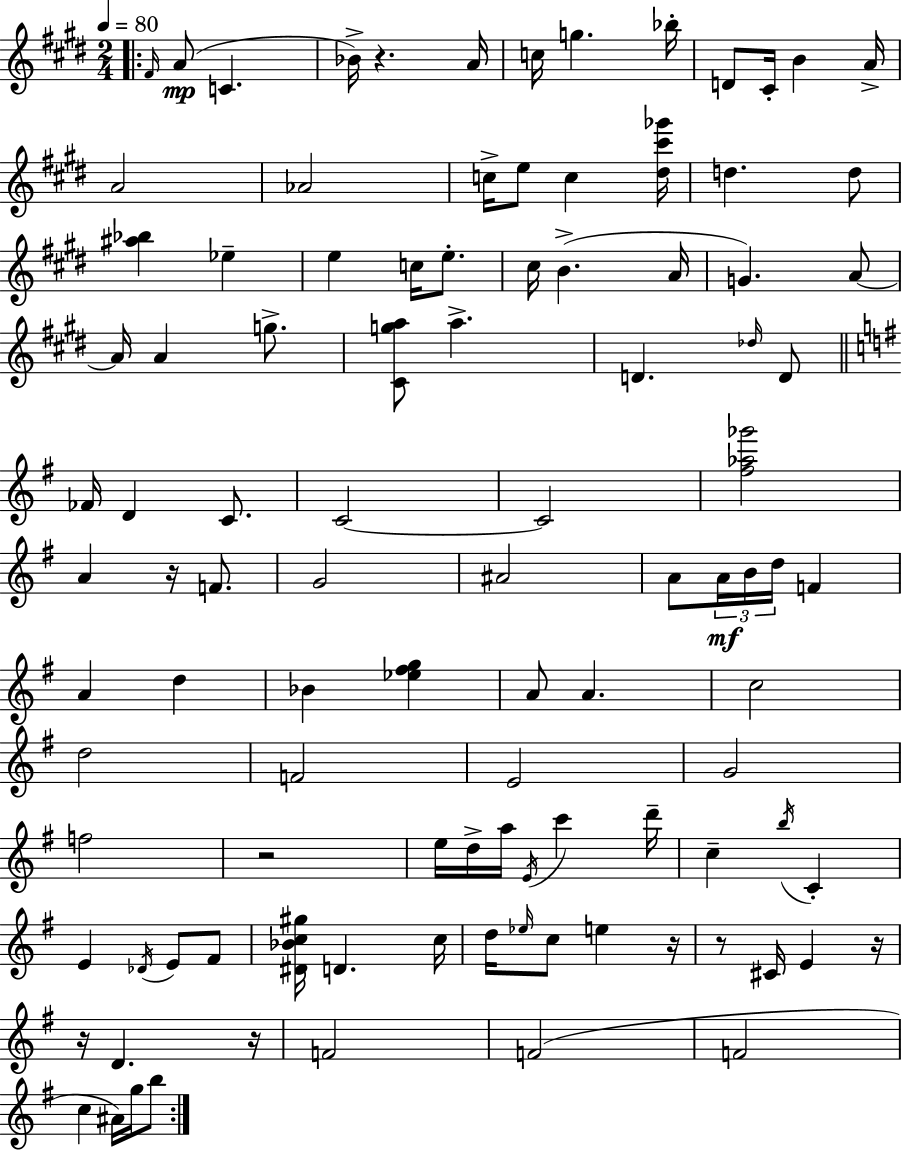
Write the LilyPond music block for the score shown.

{
  \clef treble
  \numericTimeSignature
  \time 2/4
  \key e \major
  \tempo 4 = 80
  \repeat volta 2 { \bar ".|:" \grace { fis'16 }(\mp a'8 c'4. | bes'16->) r4. a'16 | c''16 g''4. bes''16-. | d'8 cis'16-. b'4 a'16-> | \break a'2 | aes'2 | c''16-> e''8 c''4 <dis'' cis''' ges'''>16 | d''4. d''8 | \break <ais'' bes''>4 ees''4-- | e''4 c''16 e''8.-. | cis''16 b'4.->( a'16 | g'4.) a'8~ | \break a'16 a'4 g''8.-> | <cis' g'' a''>8 a''4.-> | d'4. \grace { des''16 } d'8 | \bar "||" \break \key g \major fes'16 d'4 c'8. | c'2~ | c'2 | <fis'' aes'' ges'''>2 | \break a'4 r16 f'8. | g'2 | ais'2 | a'8 \tuplet 3/2 { a'16\mf b'16 d''16 } f'4 | \break a'4 d''4 | bes'4 <ees'' fis'' g''>4 | a'8 a'4. | c''2 | \break d''2 | f'2 | e'2 | g'2 | \break f''2 | r2 | e''16 d''16-> a''16 \acciaccatura { e'16 } c'''4 d'''16-- | c''4-- \acciaccatura { b''16 } c'4-. | \break e'4 \acciaccatura { des'16 } e'8 fis'8 | <dis' bes' c'' gis''>16 d'4. c''16 | d''16 \grace { ees''16 } c''8 e''4 r16 | r8 cis'16 e'4 r16 | \break r16 d'4. r16 | f'2 | f'2( | f'2 | \break c''4 ais'16) g''16 b''8 | }
}